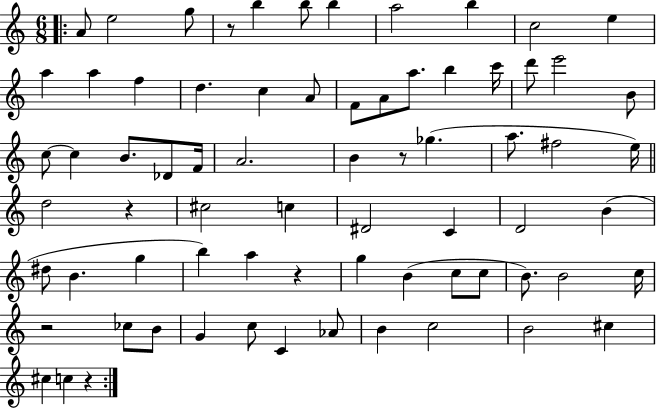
{
  \clef treble
  \numericTimeSignature
  \time 6/8
  \key c \major
  \repeat volta 2 { \bar ".|:" a'8 e''2 g''8 | r8 b''4 b''8 b''4 | a''2 b''4 | c''2 e''4 | \break a''4 a''4 f''4 | d''4. c''4 a'8 | f'8 a'8 a''8. b''4 c'''16 | d'''8 e'''2 b'8 | \break c''8~ c''4 b'8. des'8 f'16 | a'2. | b'4 r8 ges''4.( | a''8. fis''2 e''16) | \break \bar "||" \break \key c \major d''2 r4 | cis''2 c''4 | dis'2 c'4 | d'2 b'4( | \break dis''8 b'4. g''4 | b''4) a''4 r4 | g''4 b'4( c''8 c''8 | b'8.) b'2 c''16 | \break r2 ces''8 b'8 | g'4 c''8 c'4 aes'8 | b'4 c''2 | b'2 cis''4 | \break cis''4 c''4 r4 | }
}